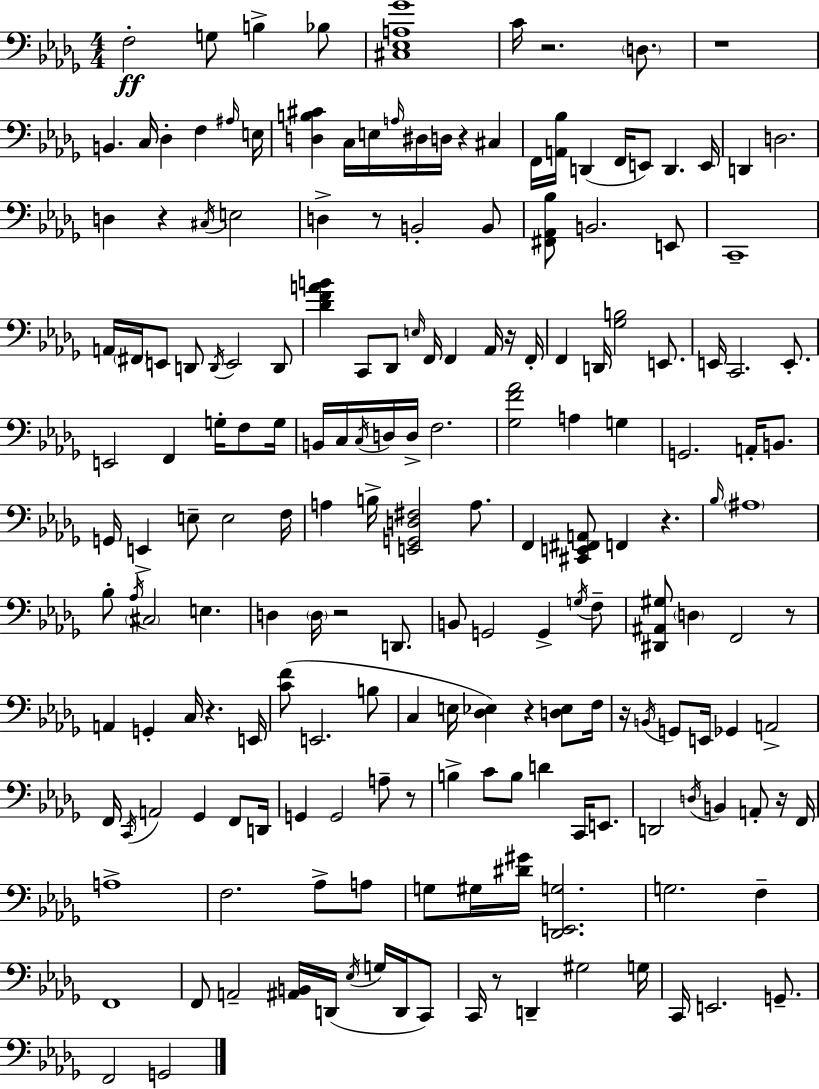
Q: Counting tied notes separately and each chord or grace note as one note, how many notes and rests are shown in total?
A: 187